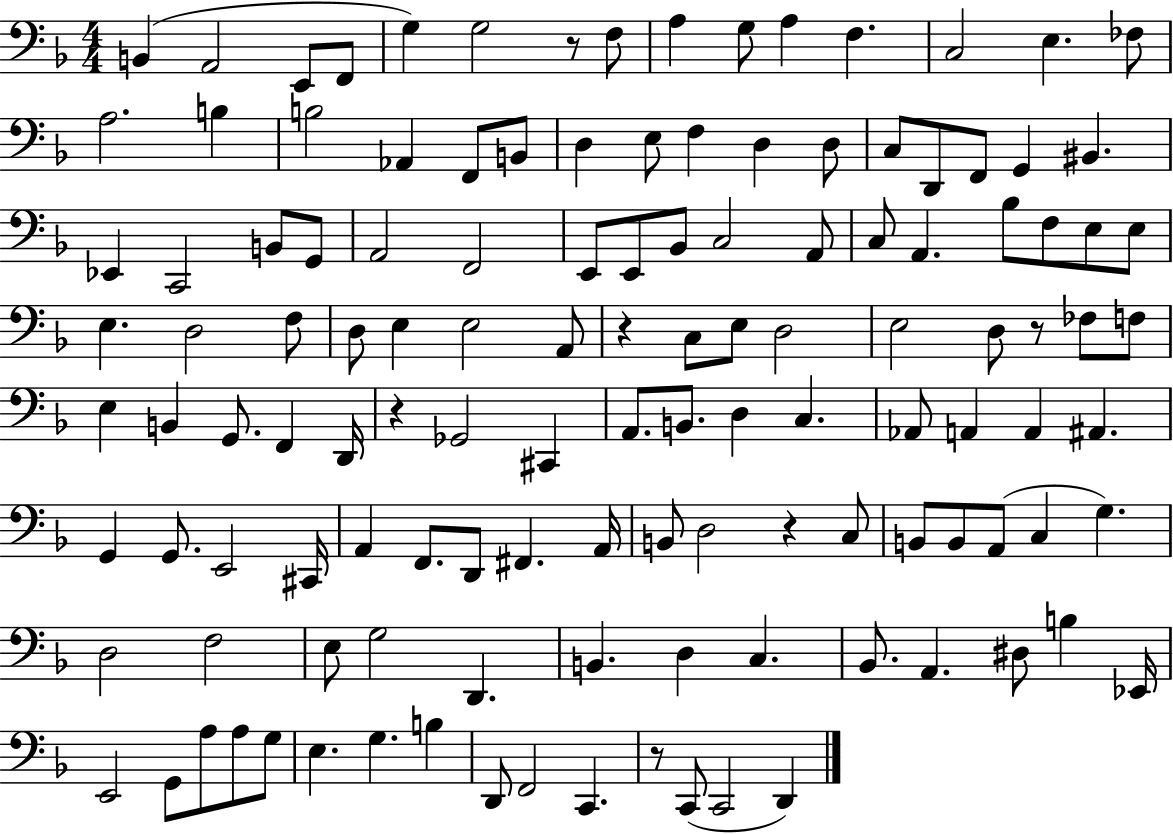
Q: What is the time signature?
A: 4/4